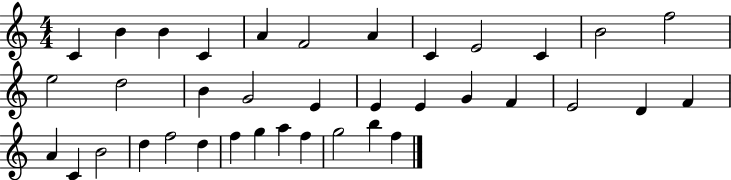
{
  \clef treble
  \numericTimeSignature
  \time 4/4
  \key c \major
  c'4 b'4 b'4 c'4 | a'4 f'2 a'4 | c'4 e'2 c'4 | b'2 f''2 | \break e''2 d''2 | b'4 g'2 e'4 | e'4 e'4 g'4 f'4 | e'2 d'4 f'4 | \break a'4 c'4 b'2 | d''4 f''2 d''4 | f''4 g''4 a''4 f''4 | g''2 b''4 f''4 | \break \bar "|."
}